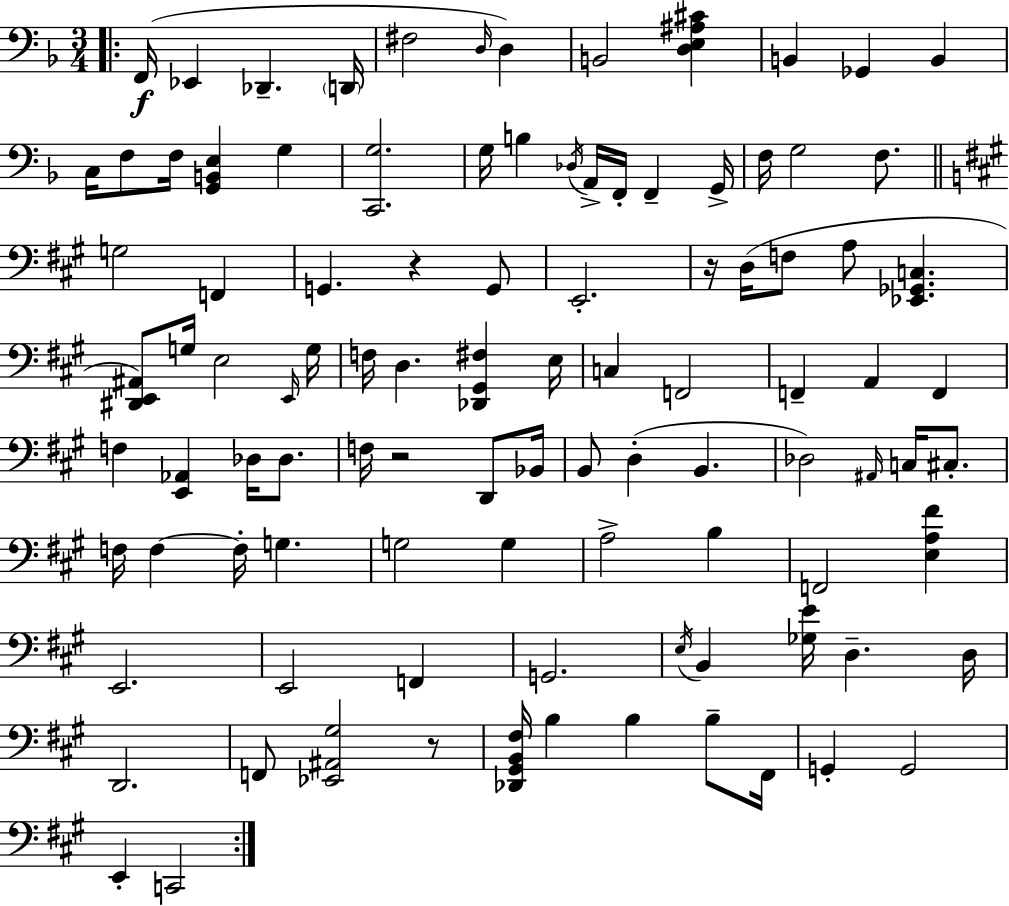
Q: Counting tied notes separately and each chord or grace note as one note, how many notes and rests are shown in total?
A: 100